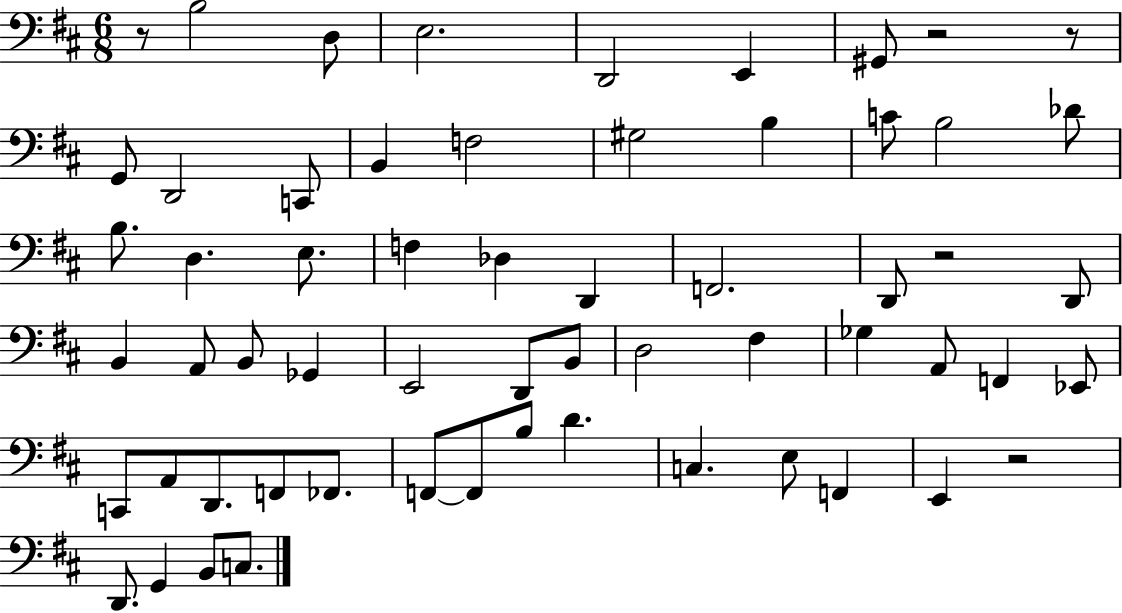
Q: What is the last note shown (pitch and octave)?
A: C3